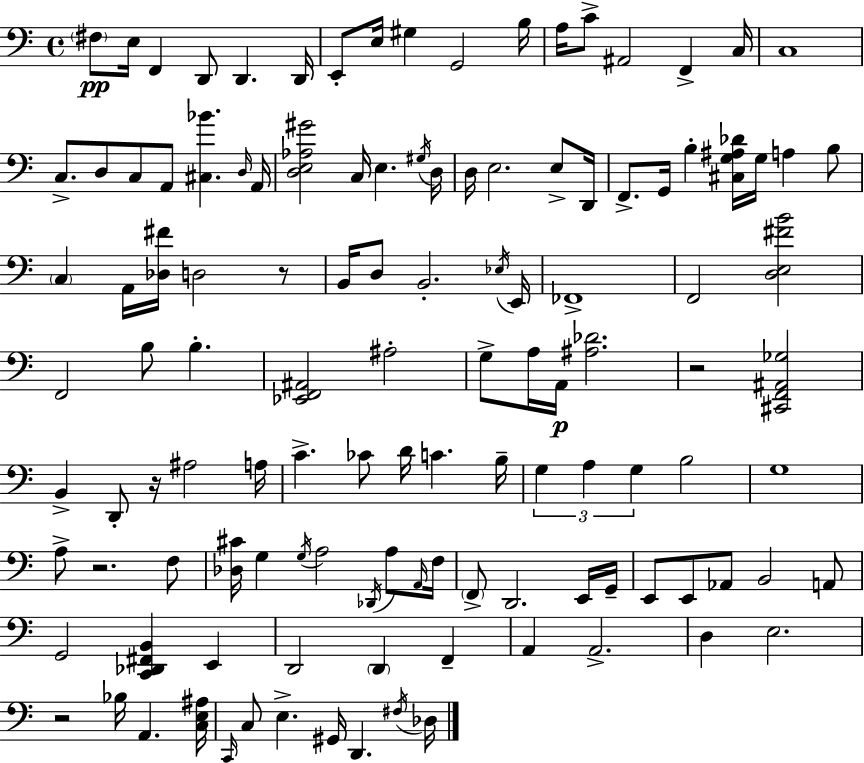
F#3/e E3/s F2/q D2/e D2/q. D2/s E2/e E3/s G#3/q G2/h B3/s A3/s C4/e A#2/h F2/q C3/s C3/w C3/e. D3/e C3/e A2/e [C#3,Bb4]/q. {D3/s} A2/s [D3,E3,Ab3,G#4]/h C3/s E3/q. {G#3/s} D3/s D3/s E3/h. E3/e D2/s F2/e. G2/s B3/q [C#3,G3,A#3,Db4]/s G3/s A3/q B3/e C3/q A2/s [Db3,F#4]/s D3/h R/e B2/s D3/e B2/h. {Eb3/s} E2/s Fb2/w F2/h [D3,E3,F#4,B4]/h F2/h B3/e B3/q. [Eb2,F2,A#2]/h A#3/h G3/e A3/s A2/s [A#3,Db4]/h. R/h [C#2,F2,A#2,Gb3]/h B2/q D2/e R/s A#3/h A3/s C4/q. Cb4/e D4/s C4/q. B3/s 3(G3/q A3/q G3/q) B3/h G3/w A3/e R/h. F3/e [Db3,C#4]/s G3/q {G3/s} A3/h {Db2/s} A3/e {A2/s} F3/s F2/e D2/h. E2/s G2/s E2/e E2/e Ab2/e B2/h A2/e G2/h [C2,Db2,F#2,B2]/q E2/q D2/h D2/q F2/q A2/q A2/h. D3/q E3/h. R/h Bb3/s A2/q. [C3,E3,A#3]/s {C2/s} C3/e E3/q. G#2/s D2/q. {F#3/s} Db3/s